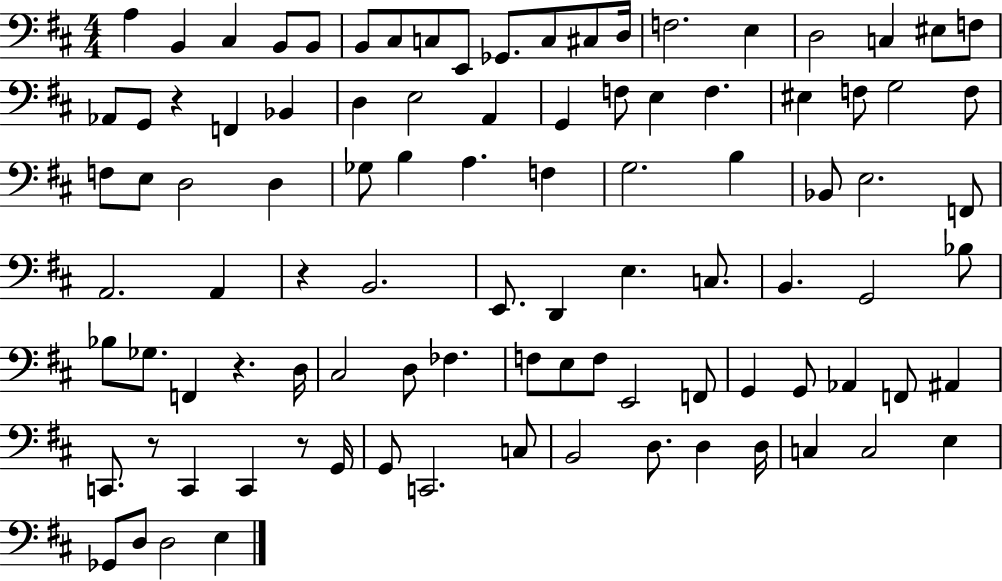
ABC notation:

X:1
T:
M:4/4
L:1/8
K:D clef=bass
A,2 B,,2 C,2 B,, B,, | B,, C, =C, E,, _G,,3/2 =C, ^C, D,/2 | =F,6 E,2 | D,4 =C,2 ^E, =F, |
_A,, G,, z2 =F,,2 _B,,2 | D,2 E,4 A,,2 | G,,2 =F, E,2 =F,3 | ^E,2 =F, G,4 =F, |
=F, E, D,4 D,2 | _G, B,2 A,3 =F,2 | G,6 B,2 | _B,, E,6 =F,, |
A,,6 A,,2 | z2 B,,6 | E,,3/2 D,,2 E,3 =C,3/2 | B,,3 G,,4 _B, |
_B, _G,3/2 =F,,2 z3 D,/2 | C,4 D, _F,3 | =F, E, =F, E,,4 =F,, | G,,2 G,, _A,,2 =F,, ^A,,2 |
=C,,3/2 z =C,,2 =C,,2 z G,,/2 | G,, =C,,6 =C, | B,,4 D,3/2 D,2 D,/2 | =C,2 =C,4 E,2 |
_G,, D, D,4 E,2 |]